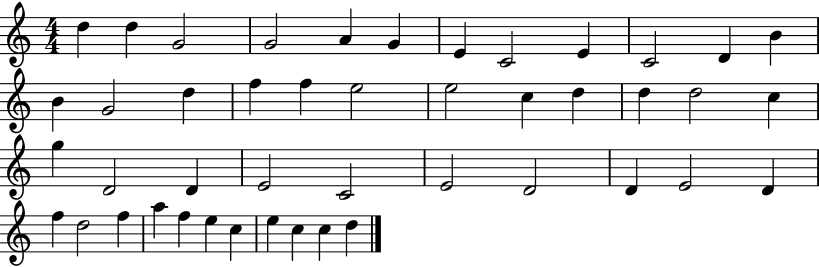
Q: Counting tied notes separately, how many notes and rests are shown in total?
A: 45